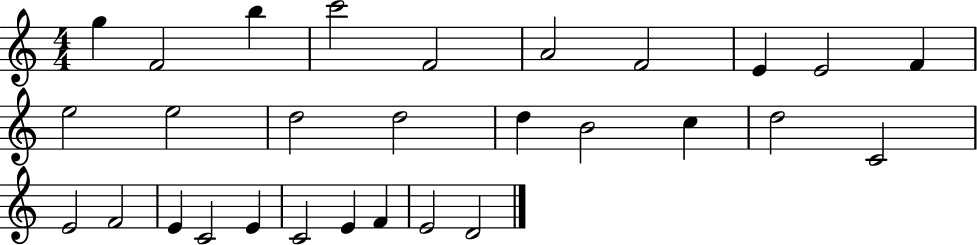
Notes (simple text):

G5/q F4/h B5/q C6/h F4/h A4/h F4/h E4/q E4/h F4/q E5/h E5/h D5/h D5/h D5/q B4/h C5/q D5/h C4/h E4/h F4/h E4/q C4/h E4/q C4/h E4/q F4/q E4/h D4/h